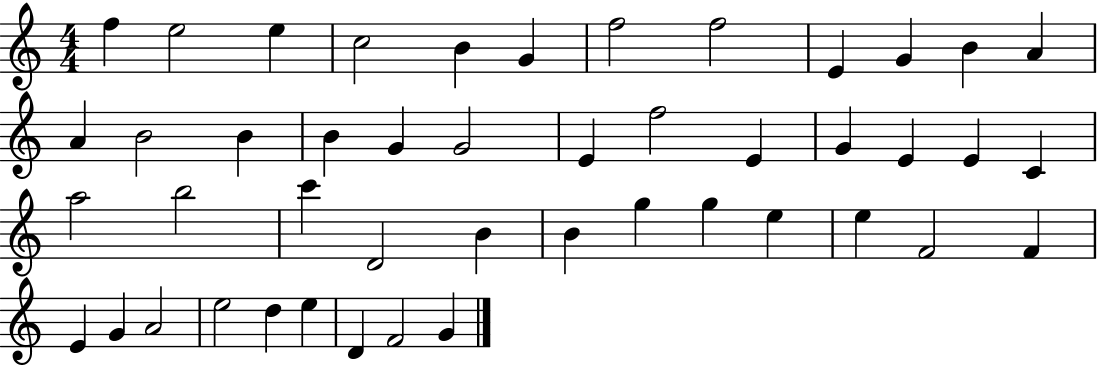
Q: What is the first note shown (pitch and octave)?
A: F5